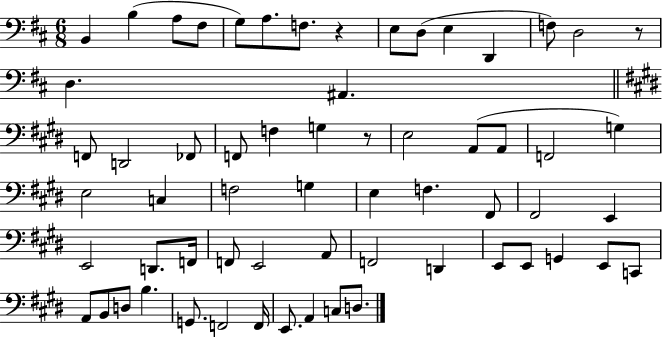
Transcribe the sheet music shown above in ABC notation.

X:1
T:
M:6/8
L:1/8
K:D clef=bass
B,,2 (B,2 A, F, | G,) A,3/2 =F,3/2 z2 | E, (D, E,2 D,,2 | =F,) D,4 z |
D,3 ^A,,3 ||
K:E clef=bass
=F,, =D,,4 _F,, | =F,, =F,2 =G,2 z | E,4 (A,, A,, | =F,,4 =G,2) |
E,4 =C,2 | =F,4 =G,2 | E,2 =F,3 ^F,, | F,,4 E,,2 |
E,,4 =D,,3/2 =F,,/2 | =F,, E,,4 A,, | =F,,4 =D,,2 | E,, E,, =G,,2 E,, =C,, |
A,, B,, =D, B,3 | =G,,3/2 =F,,4 =F,,/2 | E,,3/2 A,,2 =C, =D,3/2 |]